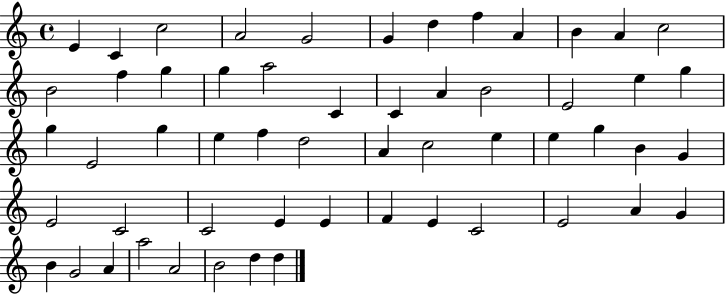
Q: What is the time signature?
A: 4/4